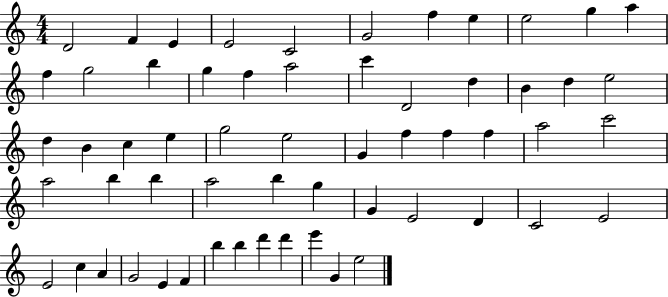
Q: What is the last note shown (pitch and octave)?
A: E5